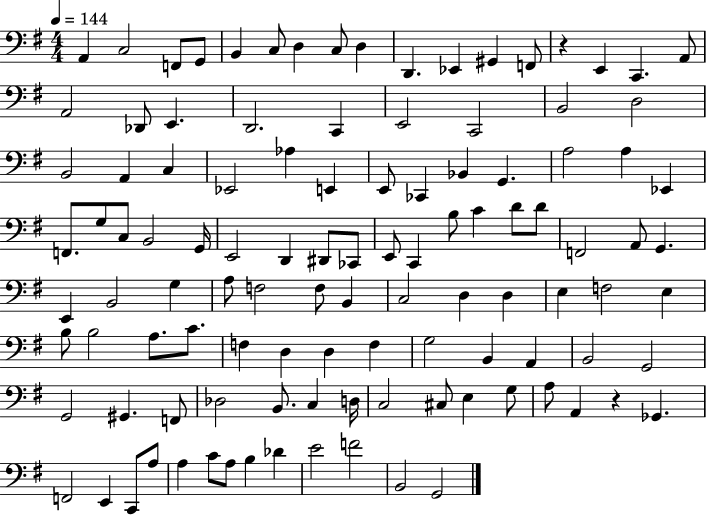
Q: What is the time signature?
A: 4/4